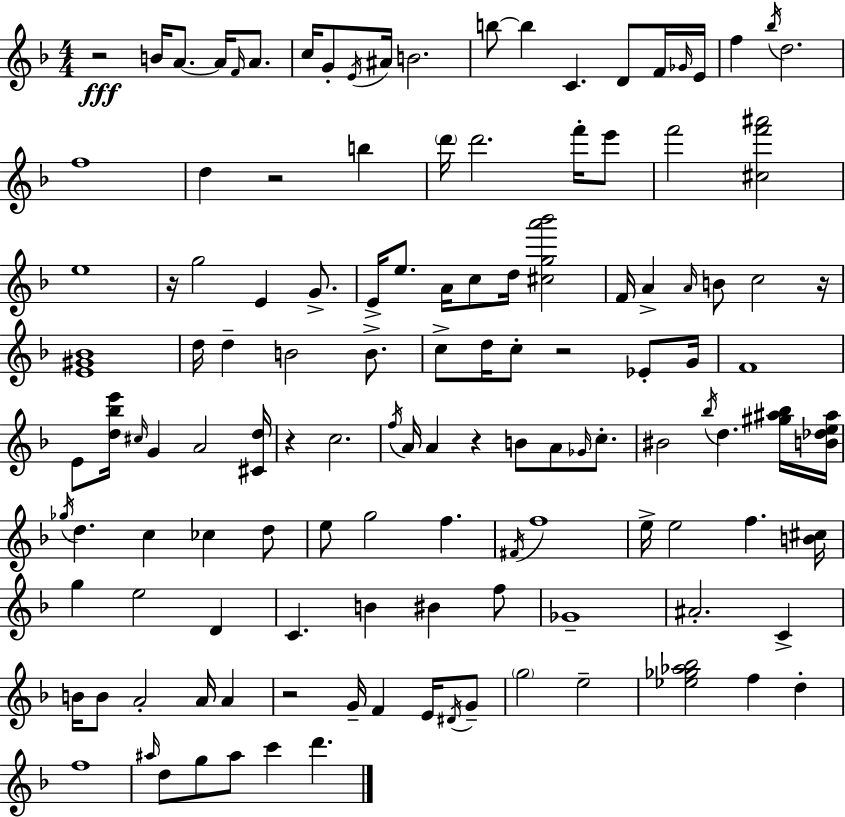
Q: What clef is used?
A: treble